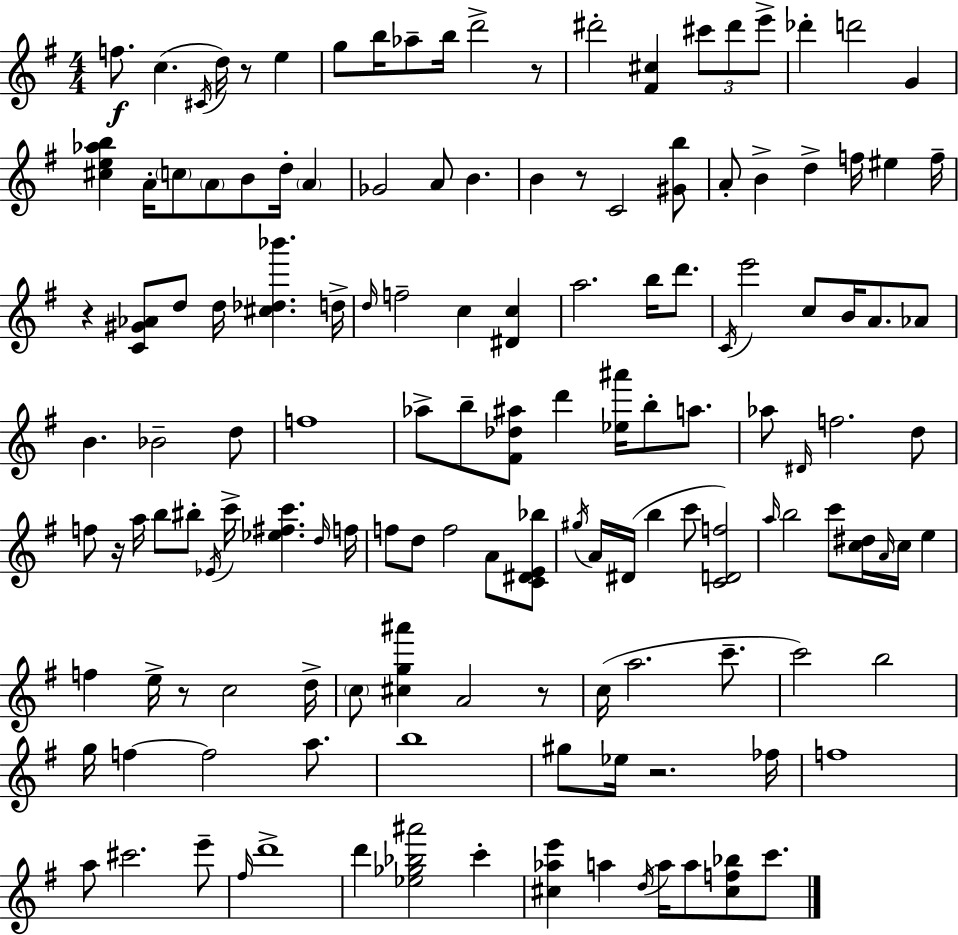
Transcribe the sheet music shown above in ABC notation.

X:1
T:
M:4/4
L:1/8
K:Em
!f!=f3/2 (c3 {/^C/2} d/2) z e2 | g b/2 !tenuto!_a b/2 !accent!d'4 z | .^d'4 [F^c]2 (3^c' ^d' !accent!e' | ._d'2 =d'4 G2 |
[^ce_ab]2 .=A/2 =c =A B .d/2 =A2 | _G4 A B3 | B2 z C4 [^Gb] | .A !accent!B2 !accent!d2 =f/2 ^e2 !tenuto!=f/2 |
z2 [C^G_A] d d/2 [^c_d_b']3 !accent!=d/2 | {d/2} !tenuto!=f4 c2 [^Dc]2 | a6 b/2 d'3/2 | {/C/2} e'4 c B/2 A3/2 _A |
B3 !tenuto!_B4 d | =f8 | !accent!_a !tenuto!b [F_d^a] =d'2 [_e^a']/2 .b =a3/2 | _a {^D/2} =f6 =d |
=f z/2 a/2 b .^b {/_E/2} !accent!c'/2 [_e^fc']3 {d/2} =f/2 | =f d =f4 A [C^DE_b] | {/^g/2} A/2 (^D/2 b2 c' [C=D=f]4) | {a/2} b4 c' [c^d]/2 {A/2} c/2 e2 |
=f2 !accent!e/2 z c4 !accent!d/2 | c [^cg^a']2 =A4 z | (c/2 a6 !tenuto!c'3/2 | c'4) b4 |
g/2 =f2- =f4 a3/2 | b8 | ^g _e/2 z6 _f/2 | =f8 |
a ^c'6 !tenuto!e' | {f/2} !accent!d'8 | d'2 [_e_g_b^a']4 .c'2 | [^c_ae']2 =a2 {/d/2} =a/2 =a [^c=f_b] =c'3/2 |]